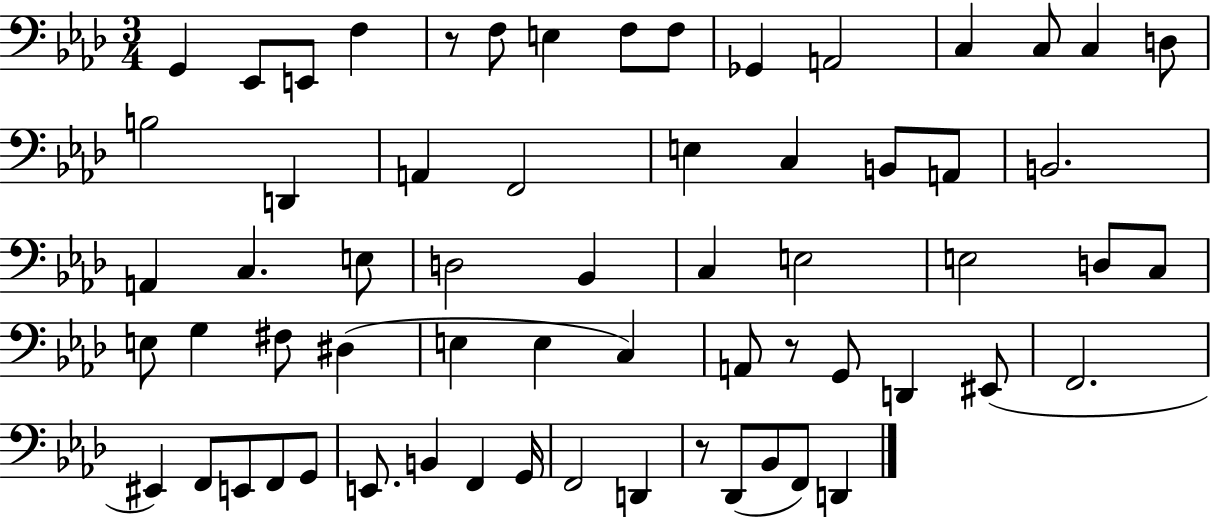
G2/q Eb2/e E2/e F3/q R/e F3/e E3/q F3/e F3/e Gb2/q A2/h C3/q C3/e C3/q D3/e B3/h D2/q A2/q F2/h E3/q C3/q B2/e A2/e B2/h. A2/q C3/q. E3/e D3/h Bb2/q C3/q E3/h E3/h D3/e C3/e E3/e G3/q F#3/e D#3/q E3/q E3/q C3/q A2/e R/e G2/e D2/q E#2/e F2/h. E#2/q F2/e E2/e F2/e G2/e E2/e. B2/q F2/q G2/s F2/h D2/q R/e Db2/e Bb2/e F2/e D2/q